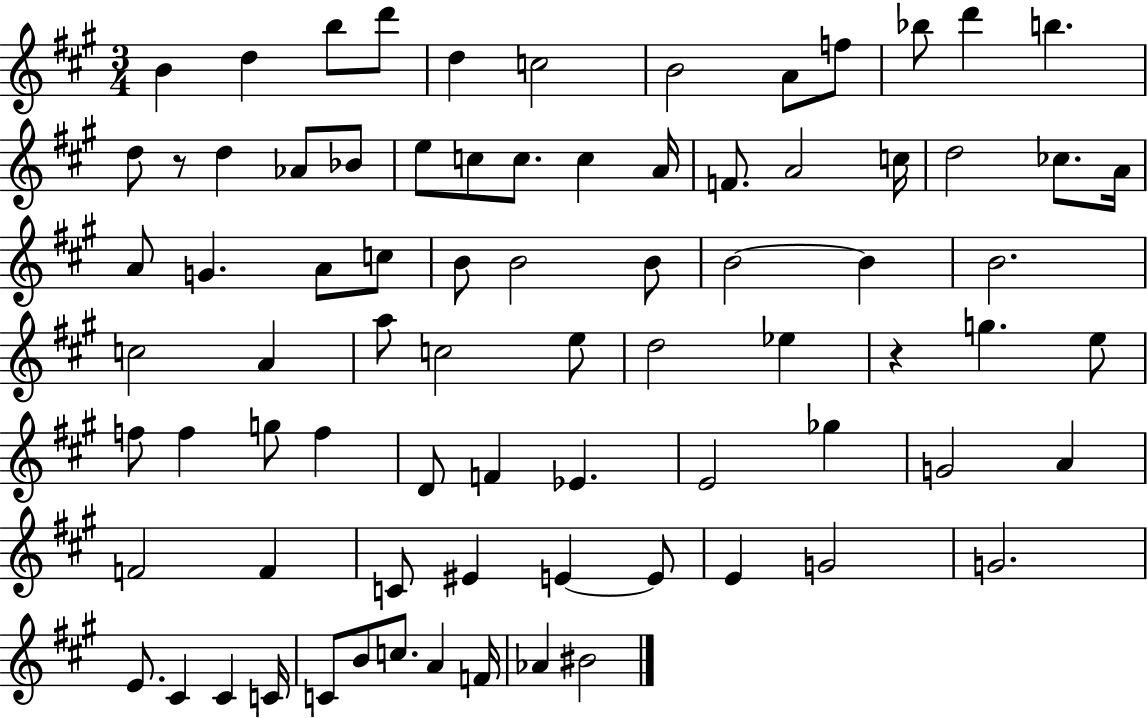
B4/q D5/q B5/e D6/e D5/q C5/h B4/h A4/e F5/e Bb5/e D6/q B5/q. D5/e R/e D5/q Ab4/e Bb4/e E5/e C5/e C5/e. C5/q A4/s F4/e. A4/h C5/s D5/h Cb5/e. A4/s A4/e G4/q. A4/e C5/e B4/e B4/h B4/e B4/h B4/q B4/h. C5/h A4/q A5/e C5/h E5/e D5/h Eb5/q R/q G5/q. E5/e F5/e F5/q G5/e F5/q D4/e F4/q Eb4/q. E4/h Gb5/q G4/h A4/q F4/h F4/q C4/e E#4/q E4/q E4/e E4/q G4/h G4/h. E4/e. C#4/q C#4/q C4/s C4/e B4/e C5/e. A4/q F4/s Ab4/q B#4/h